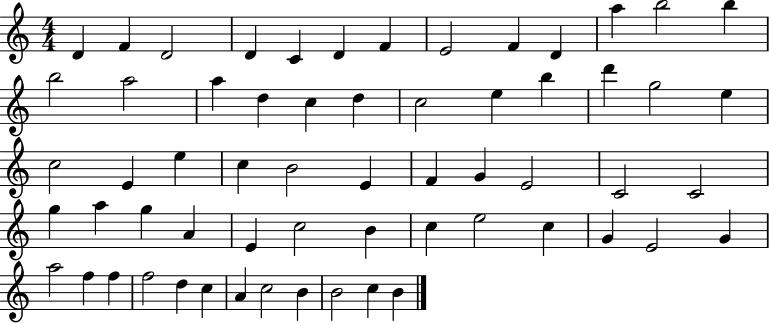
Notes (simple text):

D4/q F4/q D4/h D4/q C4/q D4/q F4/q E4/h F4/q D4/q A5/q B5/h B5/q B5/h A5/h A5/q D5/q C5/q D5/q C5/h E5/q B5/q D6/q G5/h E5/q C5/h E4/q E5/q C5/q B4/h E4/q F4/q G4/q E4/h C4/h C4/h G5/q A5/q G5/q A4/q E4/q C5/h B4/q C5/q E5/h C5/q G4/q E4/h G4/q A5/h F5/q F5/q F5/h D5/q C5/q A4/q C5/h B4/q B4/h C5/q B4/q